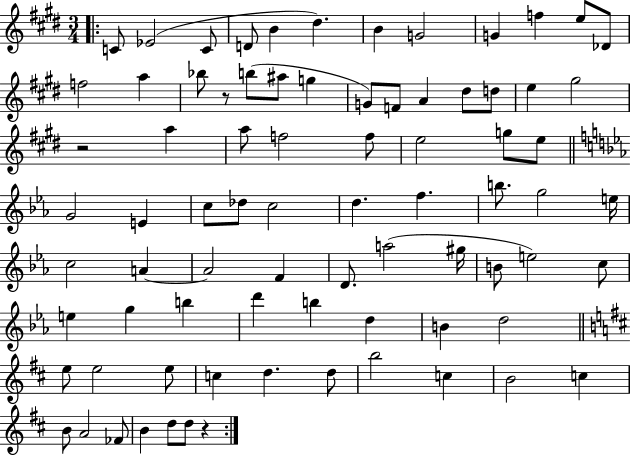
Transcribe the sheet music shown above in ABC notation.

X:1
T:
M:3/4
L:1/8
K:E
|: =C (_E4 =C | =D B2 ^d3) | B2 =G4 | =G2 =f2 e _D |
=f4 a2 | _b z (=b ^a =g2 | =G) =F A2 d =d | e2 g4 |
z4 a2 | a =f4 =f | e4 =g e ||
K:Cm
G4 =E2 | c _d c4 | d3 f3 | =b3/2 g4 =e/2 |
c4 =A2- | =A4 F2 | D3/2 (=a4 ^g/2 | =B =e4) c |
=e2 g2 =b2 | d'2 =b2 d2 | =B2 d4 ||
K:D
e e4 e | =c2 d3 d | b4 =c2 | B4 =c2 |
B A4 _F | B2 d d z2 :|